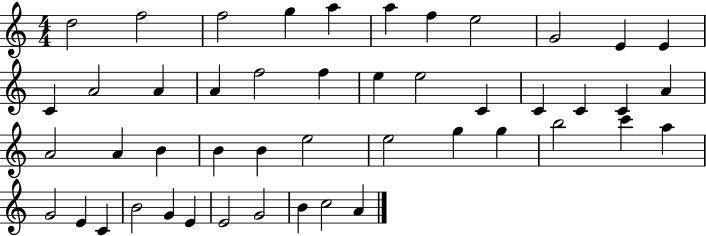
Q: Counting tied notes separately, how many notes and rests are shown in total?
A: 47